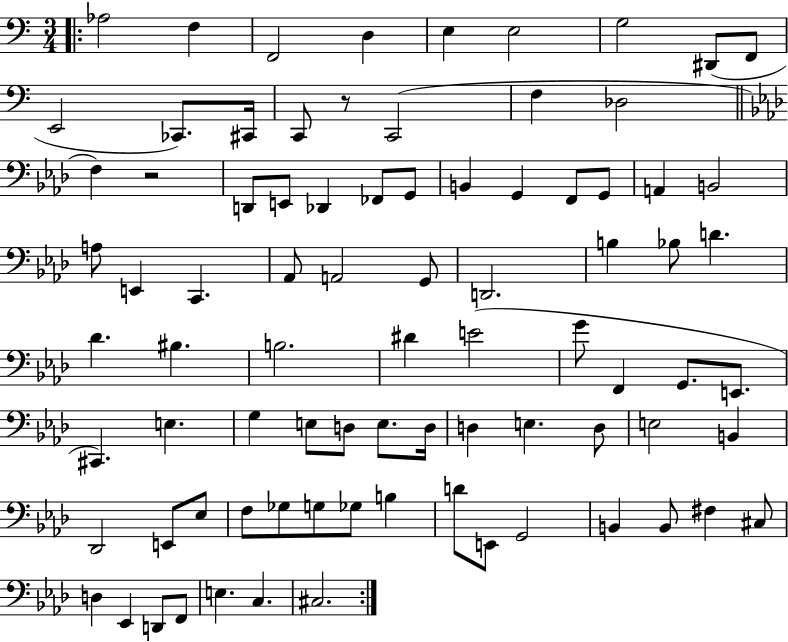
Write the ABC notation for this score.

X:1
T:
M:3/4
L:1/8
K:C clef=bass
|: _A,4 F,2 | F,,4 D,2 | E,2 E,4 | G,4 (^D,, F,, |
E,,4 _C,,3/2) ^C,,/2 | C,, z (C,,4 | F,2 _D,4 ||
K:Ab clef=bass
F,2) z4 | =D,, =E,, _D,,2 _F,, G,, | =B,,2 G,,2 F,, G,, | =A,,2 =B,,4 |
=A, =E,,2 C,,3 | A,, =A,,4 G,, | =D,,6 | =B,2 _B, =D3 |
D3 ^B,3 | =B,6 | ^D2 (=E4 | G F,,2 G,,3/2 =E,,3/2 |
^C,,3) =E,3 | G,2 =E, =D, =E,3/2 =D,/2 | =D,2 =E,3 =D, | =E,4 =B,,2 |
D,,4 =E,, _E, | F, _G, =G, _G, =B,2 | =D =E,, G,,4 | =B,,2 =B,, ^F,2 ^C, |
=D,2 E,,2 =D,, F,, | =E,3 C,3 | ^C,6 :|